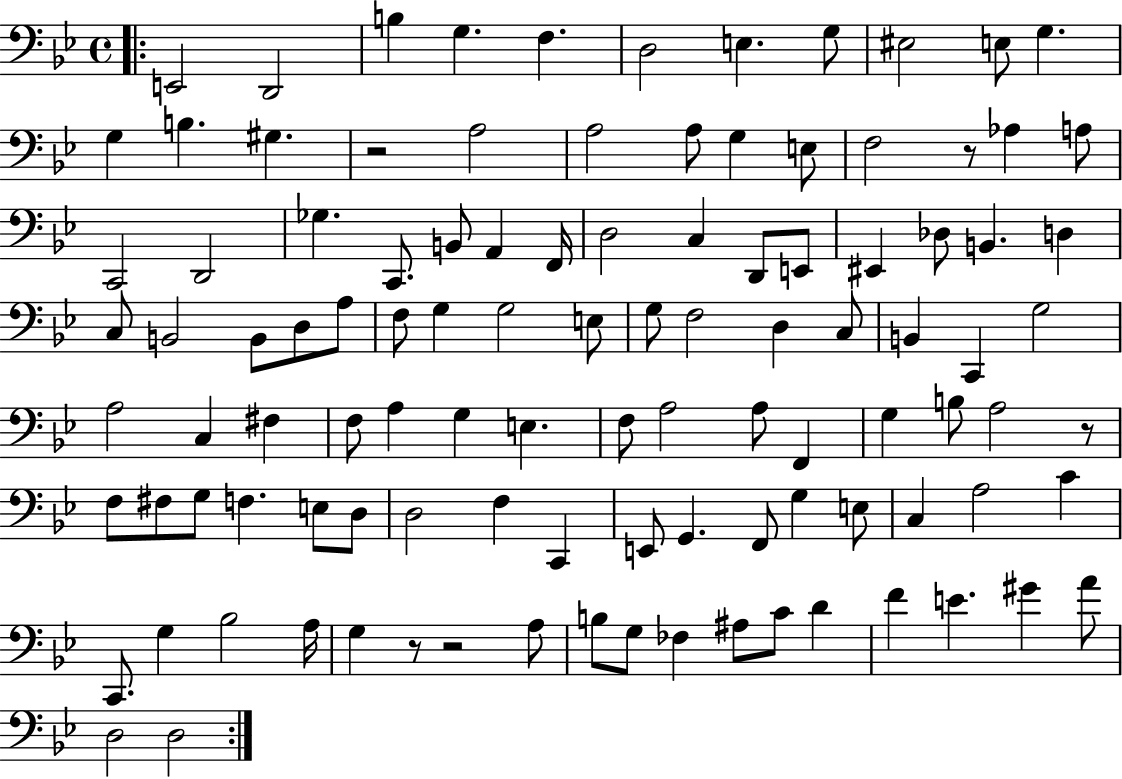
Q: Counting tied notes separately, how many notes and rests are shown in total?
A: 107